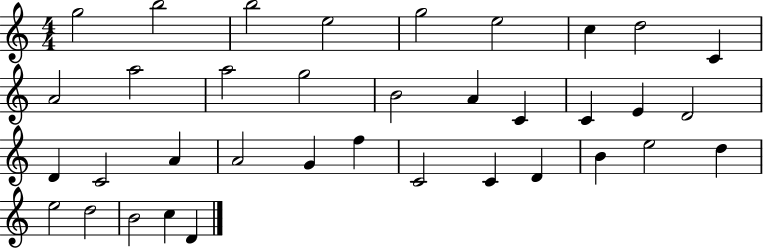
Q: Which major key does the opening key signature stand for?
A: C major